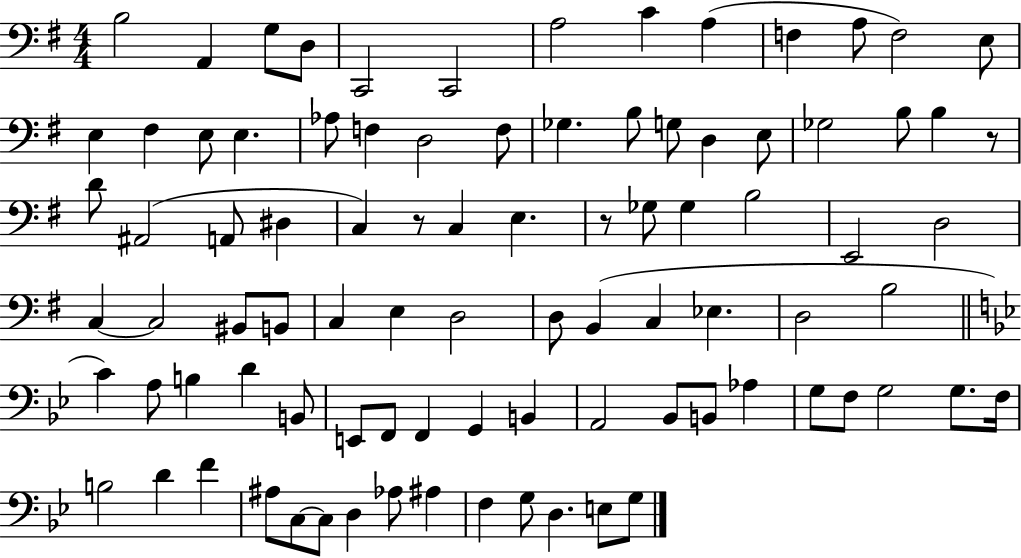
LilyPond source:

{
  \clef bass
  \numericTimeSignature
  \time 4/4
  \key g \major
  b2 a,4 g8 d8 | c,2 c,2 | a2 c'4 a4( | f4 a8 f2) e8 | \break e4 fis4 e8 e4. | aes8 f4 d2 f8 | ges4. b8 g8 d4 e8 | ges2 b8 b4 r8 | \break d'8 ais,2( a,8 dis4 | c4) r8 c4 e4. | r8 ges8 ges4 b2 | e,2 d2 | \break c4~ c2 bis,8 b,8 | c4 e4 d2 | d8 b,4( c4 ees4. | d2 b2 | \break \bar "||" \break \key bes \major c'4) a8 b4 d'4 b,8 | e,8 f,8 f,4 g,4 b,4 | a,2 bes,8 b,8 aes4 | g8 f8 g2 g8. f16 | \break b2 d'4 f'4 | ais8 c8~ c8 d4 aes8 ais4 | f4 g8 d4. e8 g8 | \bar "|."
}